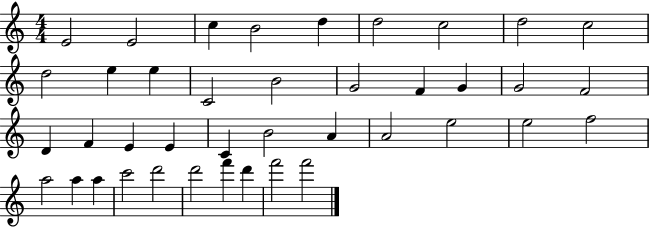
E4/h E4/h C5/q B4/h D5/q D5/h C5/h D5/h C5/h D5/h E5/q E5/q C4/h B4/h G4/h F4/q G4/q G4/h F4/h D4/q F4/q E4/q E4/q C4/q B4/h A4/q A4/h E5/h E5/h F5/h A5/h A5/q A5/q C6/h D6/h D6/h F6/q D6/q F6/h F6/h